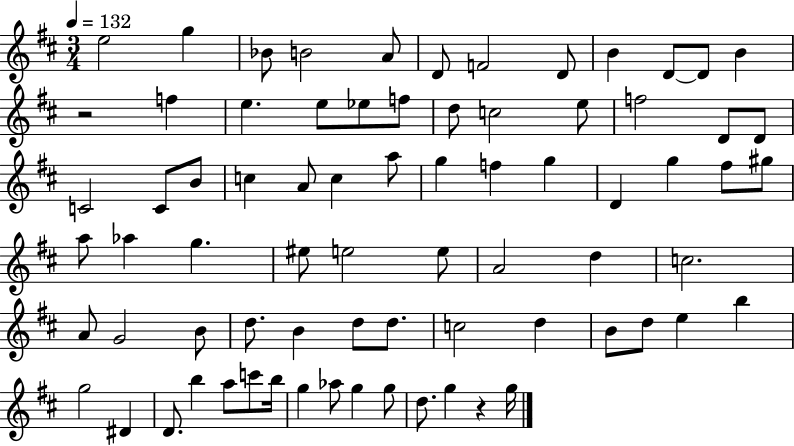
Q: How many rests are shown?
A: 2